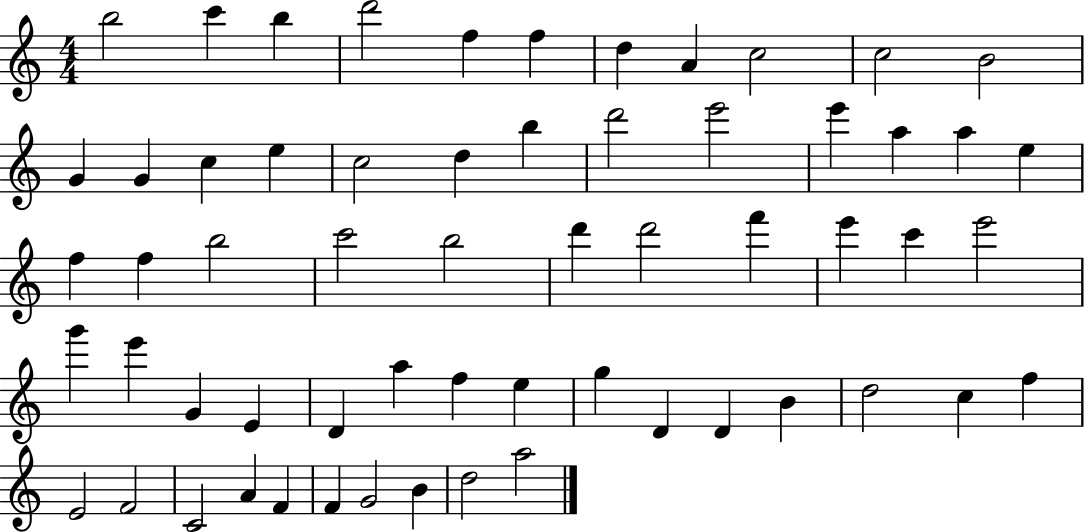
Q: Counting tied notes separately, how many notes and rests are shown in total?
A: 60